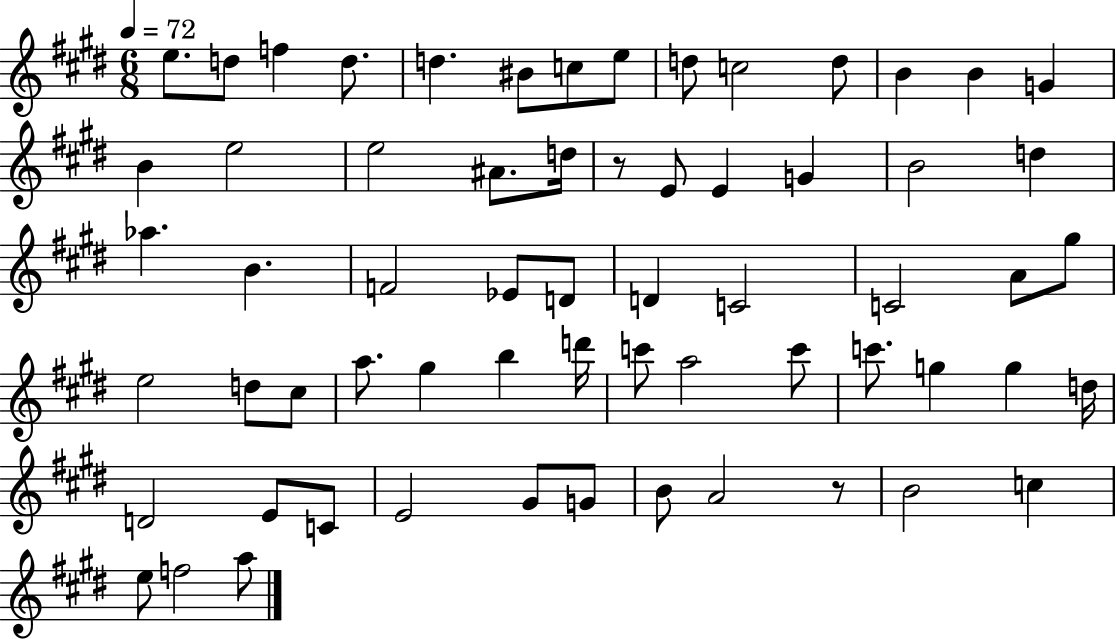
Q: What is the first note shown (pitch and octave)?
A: E5